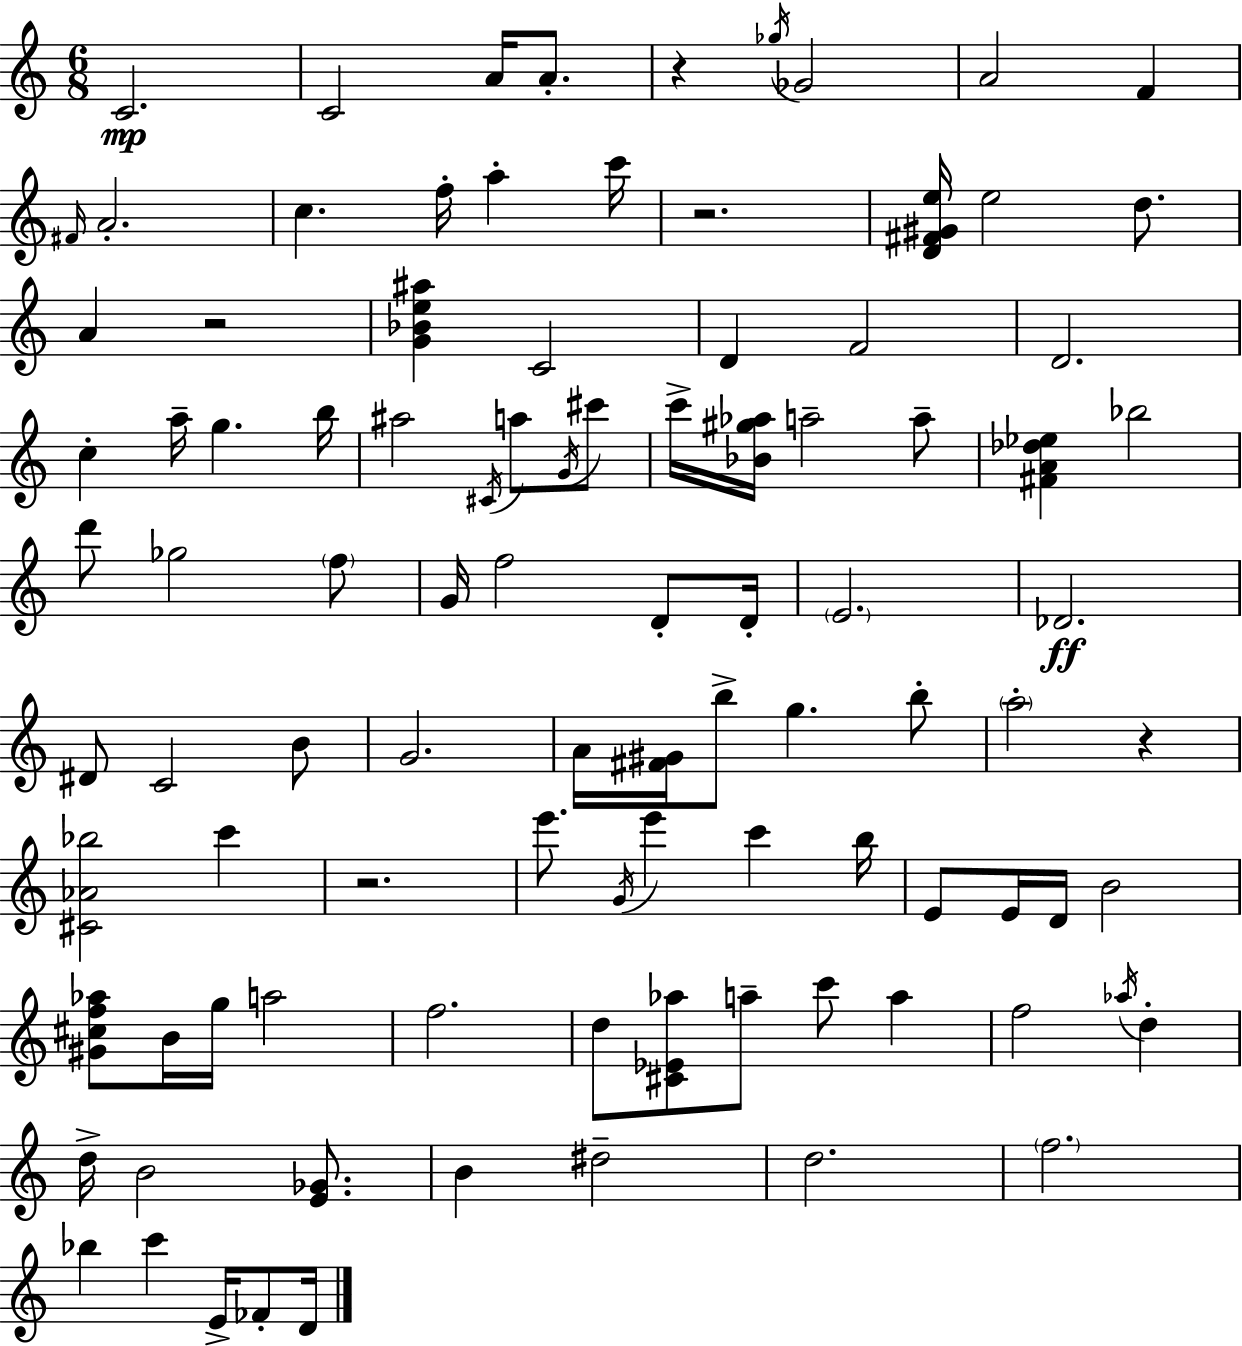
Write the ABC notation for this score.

X:1
T:
M:6/8
L:1/8
K:Am
!mp!C6 | C4 A/2 .A3/2 | z2 {/_g/2} _G4 | A4 F2 |
{^F/2} .A6 | c3 .f/2 .a2 c'/2 | z6 | [D^F^Ge]/2 e4 d3/2 |
A2 z4 | [G_Be^a]2 C4 | D2 F4 | D6 |
.c2 !tenuto!a/2 g3 b/2 | ^a4 {/^C/2} =a {/G/2} ^c' | !accent!c'/2 [_B^g_a]/2 !tenuto!=a4 !tenuto!=a | [^FA_d_e]2 _b4 |
d' _g4 f | G/2 f4 .D .D/2 | E6 | !ff!_D6 |
^D C4 B | G6 | A/2 [^F^G]/2 !accent!b =g3 .b | .a4 z2 |
[^C_A_b]4 =c'2 | z6 | e'3/2 {/G/2} e'2 c'2 b/2 | E E/2 D/2 B4 |
[^G^cf_a] B/2 =g/2 =a4 | f6 | d [^C_E_a] !tenuto!=a =c' =a2 | f4 {/_a/2} .d2 |
!accent!d/2 B4 [E_G]3/2 | B2 !tenuto!^d4 | d6 | f6 |
_b2 c'2 !accent!E/2 ._F D/2 |]